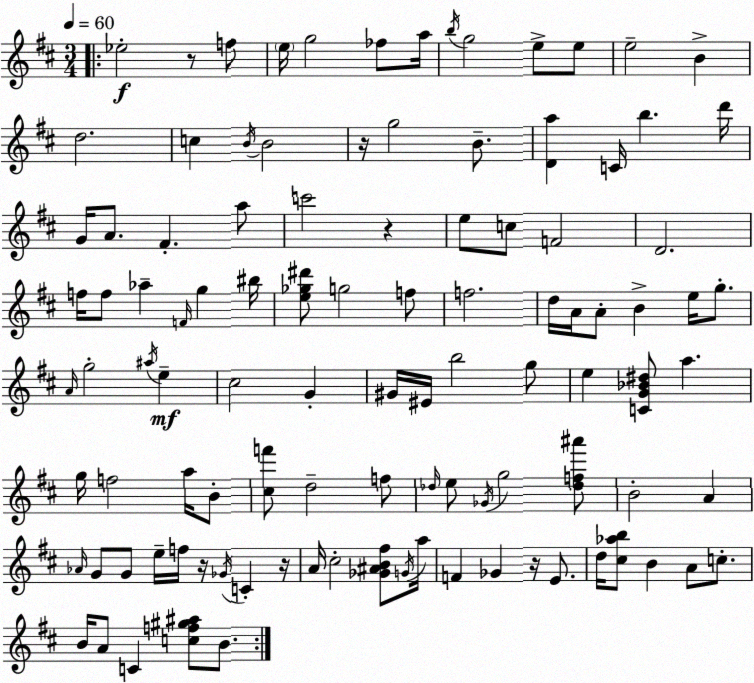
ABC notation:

X:1
T:
M:3/4
L:1/8
Q:1/4=60
K:D
|: !f!._e4 z =f | e/2 g4 _f a/2 | {/b/2} g4 !accent!e e | !tenuto!e4 !accent!B2 |
d6 | =c2 {/B/2} B4 | z/2 g4 !tenuto!B3/2 | [Da]2 =C/2 b3 d'/2 |
G/2 A3/2 .F3 a | =c'4 z2 | e =c =F4 | D6 |
=f/2 =f !tenuto!_a2 {=F/2} g2 ^b/2 | [e_g^d'] =g4 =f | =f6 | d/2 A/2 .A !accent!B2 e/2 .g3/2 |
{A/2} .g4 {/^a/2} !mf!!tenuto!e2 | c4 .G2 | ^G/2 ^E/2 b4 =g | e2 [=CG_B^d] a3 |
g/2 =f4 a/2 .B | [c=f'] !tenuto!d4 =f | {_d/2} e {/_G/2} =g4 [_d=f^a'] | .B4 A2 |
{_A/2} G G !tenuto!e/2 =f/2 z/2 {/_G/2} .=C2 z/2 | A/2 .c4 [_G^ABf] {/=G/2} =a/2 | =F2 _G2 z/2 E3/2 | d/2 [c_ab] B2 =A .=c3/2 |
B/2 A =C2 [=c=f^g^a] B3/2 :|